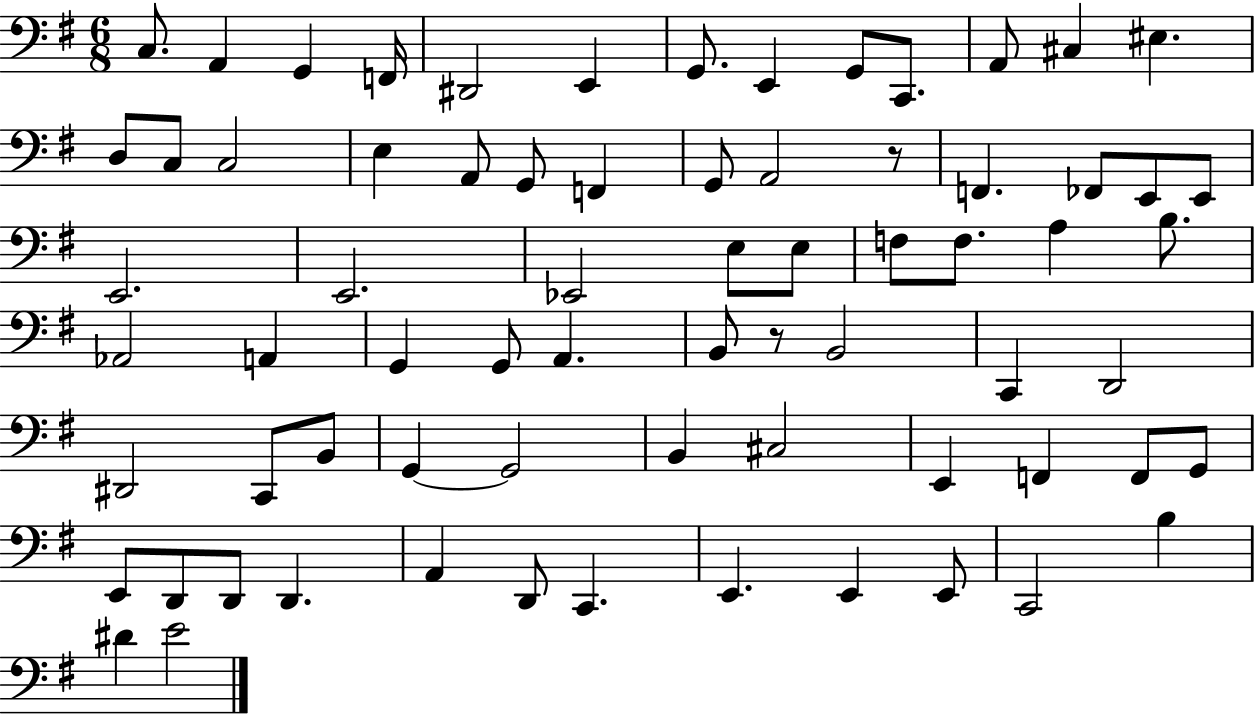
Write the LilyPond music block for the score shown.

{
  \clef bass
  \numericTimeSignature
  \time 6/8
  \key g \major
  c8. a,4 g,4 f,16 | dis,2 e,4 | g,8. e,4 g,8 c,8. | a,8 cis4 eis4. | \break d8 c8 c2 | e4 a,8 g,8 f,4 | g,8 a,2 r8 | f,4. fes,8 e,8 e,8 | \break e,2. | e,2. | ees,2 e8 e8 | f8 f8. a4 b8. | \break aes,2 a,4 | g,4 g,8 a,4. | b,8 r8 b,2 | c,4 d,2 | \break dis,2 c,8 b,8 | g,4~ g,2 | b,4 cis2 | e,4 f,4 f,8 g,8 | \break e,8 d,8 d,8 d,4. | a,4 d,8 c,4. | e,4. e,4 e,8 | c,2 b4 | \break dis'4 e'2 | \bar "|."
}